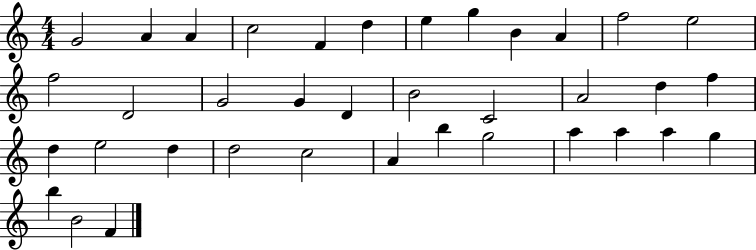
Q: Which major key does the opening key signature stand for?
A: C major